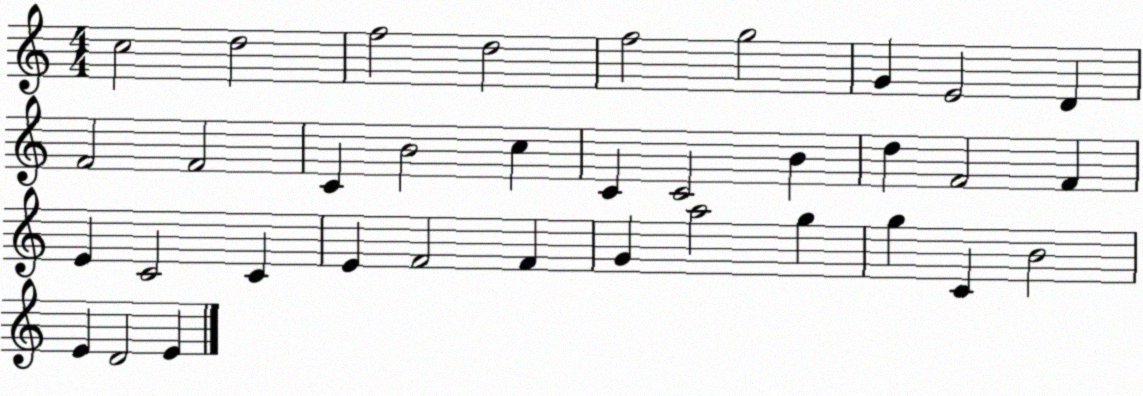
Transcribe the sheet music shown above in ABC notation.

X:1
T:
M:4/4
L:1/8
K:C
c4 d4 | f4 d4 | f4 g4 | G2 E4 D2 |
F4 F4 | C2 B4 c2 | C2 C4 B2 | d2 F4 F2 |
E2 C4 C2 | E2 F4 F2 | G2 a4 g2 | g2 C2 B4 |
E2 D4 E2 |]